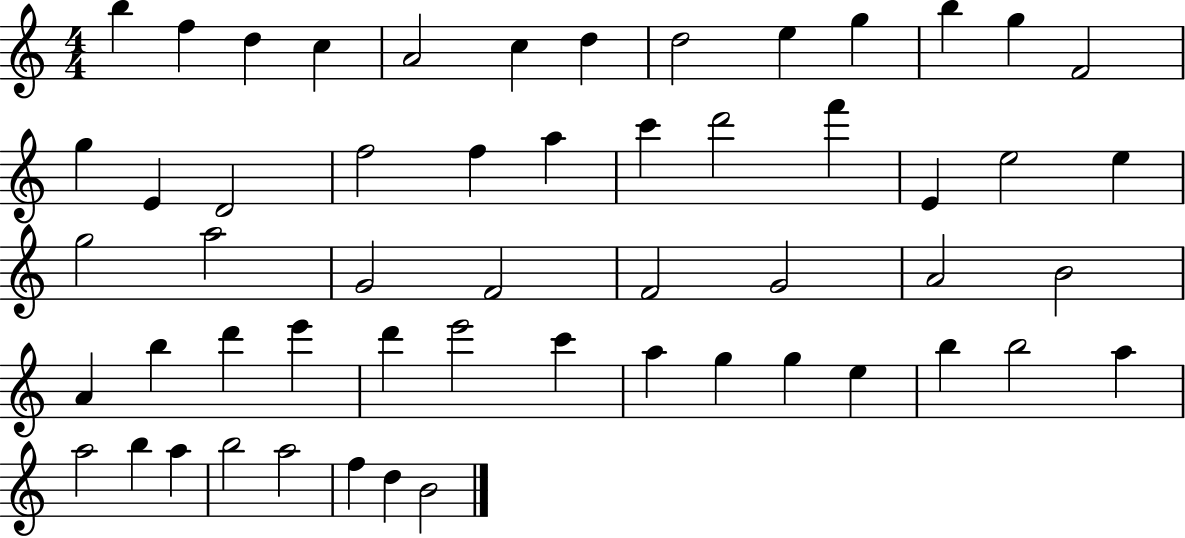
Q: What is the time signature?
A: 4/4